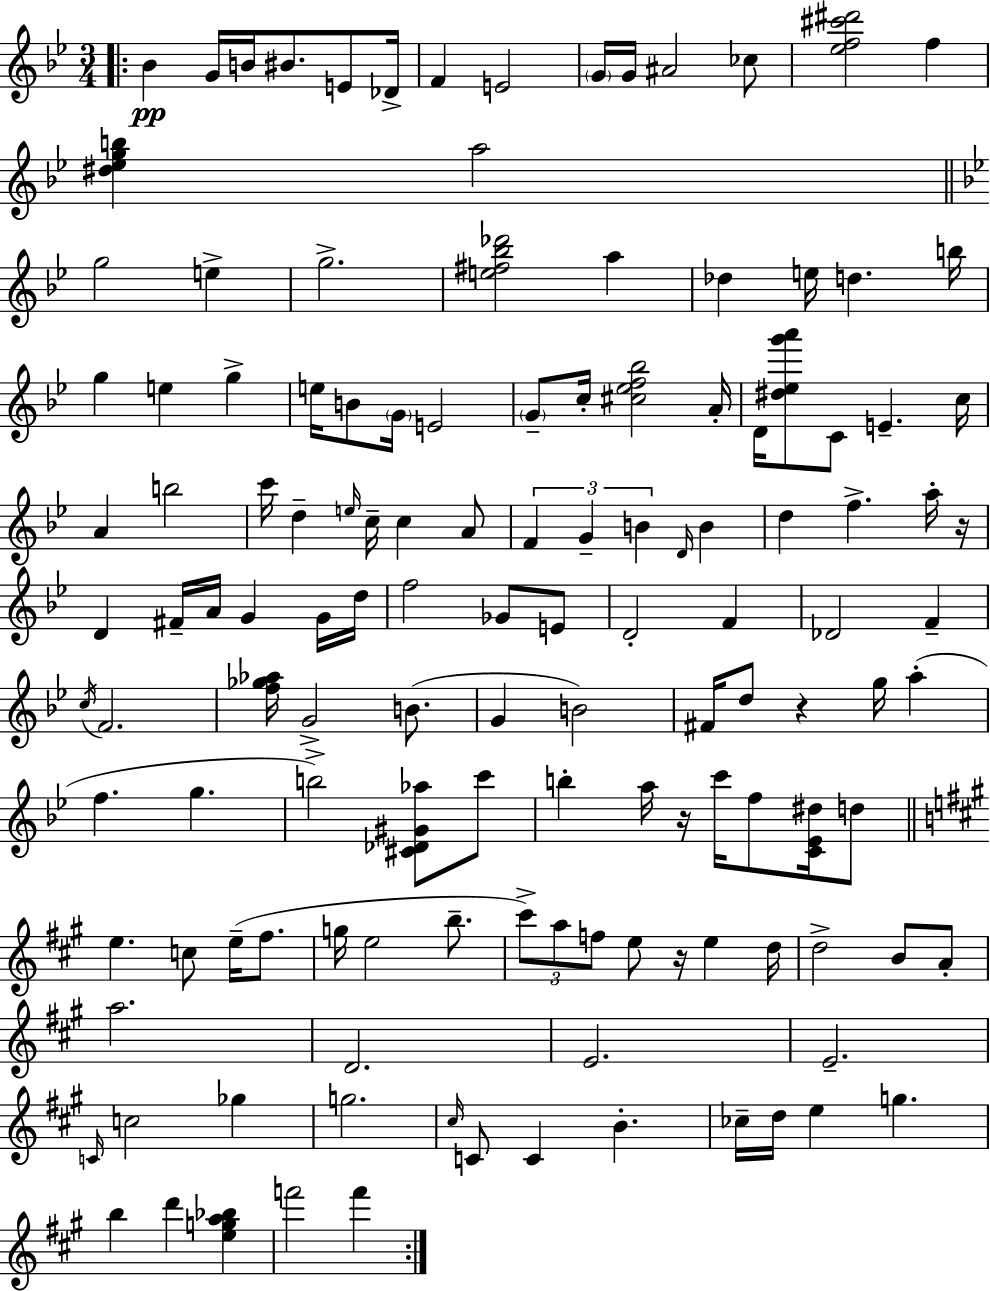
{
  \clef treble
  \numericTimeSignature
  \time 3/4
  \key g \minor
  \repeat volta 2 { \bar ".|:" bes'4\pp g'16 b'16 bis'8. e'8 des'16-> | f'4 e'2 | \parenthesize g'16 g'16 ais'2 ces''8 | <ees'' f'' cis''' dis'''>2 f''4 | \break <dis'' ees'' g'' b''>4 a''2 | \bar "||" \break \key g \minor g''2 e''4-> | g''2.-> | <e'' fis'' bes'' des'''>2 a''4 | des''4 e''16 d''4. b''16 | \break g''4 e''4 g''4-> | e''16 b'8 \parenthesize g'16 e'2 | \parenthesize g'8-- c''16-. <cis'' ees'' f'' bes''>2 a'16-. | d'16 <dis'' ees'' g''' a'''>8 c'8 e'4.-- c''16 | \break a'4 b''2 | c'''16 d''4-- \grace { e''16 } c''16-- c''4 a'8 | \tuplet 3/2 { f'4 g'4-- b'4 } \grace { d'16 } b'4 | d''4 f''4.-> a''16-. r16 | \break d'4 fis'16-- a'16 g'4 g'16 d''16 | f''2 ges'8 e'8 | d'2-. f'4 | des'2 f'4-- | \break \acciaccatura { c''16 } f'2. | <f'' ges'' aes''>16 g'2-> b'8.( | g'4 b'2) | fis'16 d''8 r4 g''16 a''4-.( | \break f''4. g''4. | b''2->) <cis' des' gis' aes''>8 c'''8 | b''4-. a''16 r16 c'''16 f''8 <c' ees' dis''>16 d''8 | \bar "||" \break \key a \major e''4. c''8 e''16--( fis''8. | g''16 e''2 b''8.-- | \tuplet 3/2 { cis'''8->) a''8 f''8 } e''8 r16 e''4 d''16 | d''2-> b'8 a'8-. | \break a''2. | d'2. | e'2. | e'2.-- | \break \grace { c'16 } c''2 ges''4 | g''2. | \grace { cis''16 } c'8 c'4 b'4.-. | ces''16-- d''16 e''4 g''4. | \break b''4 d'''4 <e'' g'' a'' bes''>4 | f'''2 f'''4 | }
}